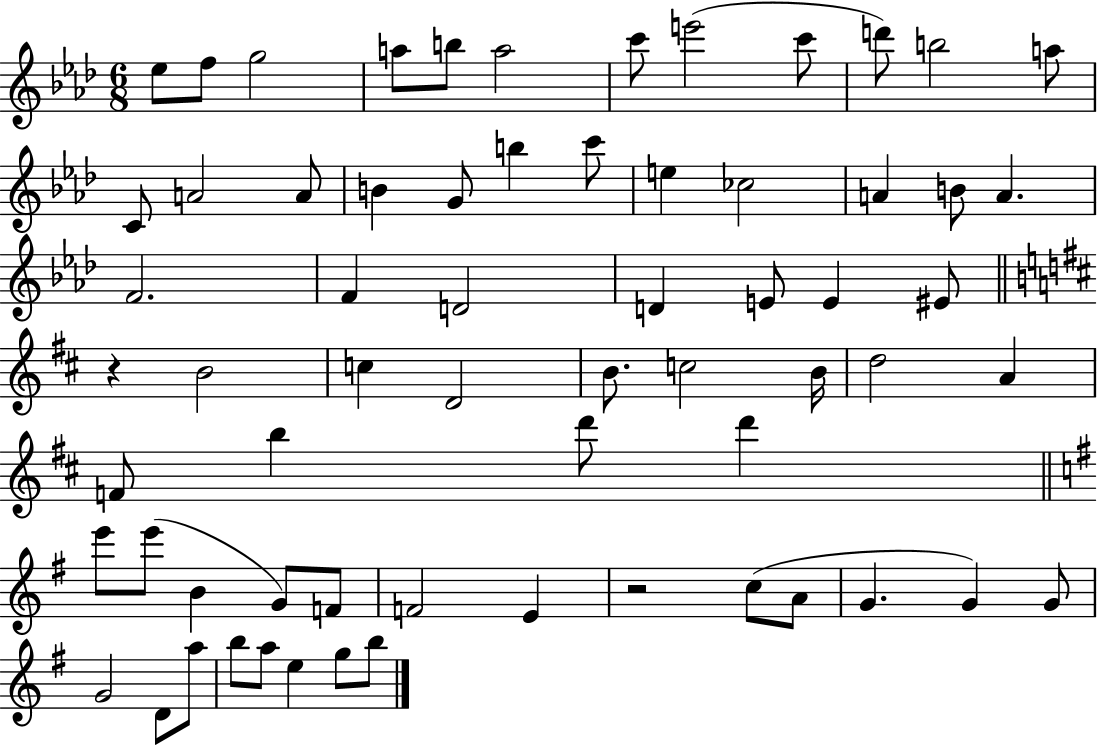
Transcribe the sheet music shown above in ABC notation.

X:1
T:
M:6/8
L:1/8
K:Ab
e f g4 | =a =b =a4 | c' (=e'4 c' | =d') =b4 =a |
C =A4 =A | =B2 G =b2 c' | =e2 _c4 | =A2 =B =A3 |
F6 | F2 =D4 | =D2 =E =E2 ^E ||
K:D
z2 B4 | =c2 D4 | B3/2 =c4 B/2 | d4 A2 |
=F b2 d' d'2 ||
K:G
e' (e' B2 G) =F | =F4 E2 | z4 (c A | G3 G2) G |
G4 D a | b a e2 g b |]